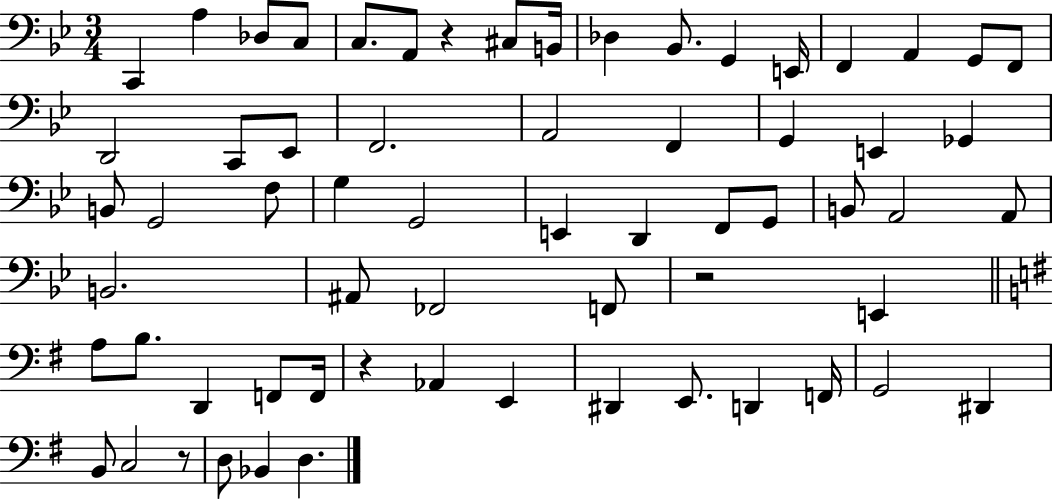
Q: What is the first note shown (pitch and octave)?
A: C2